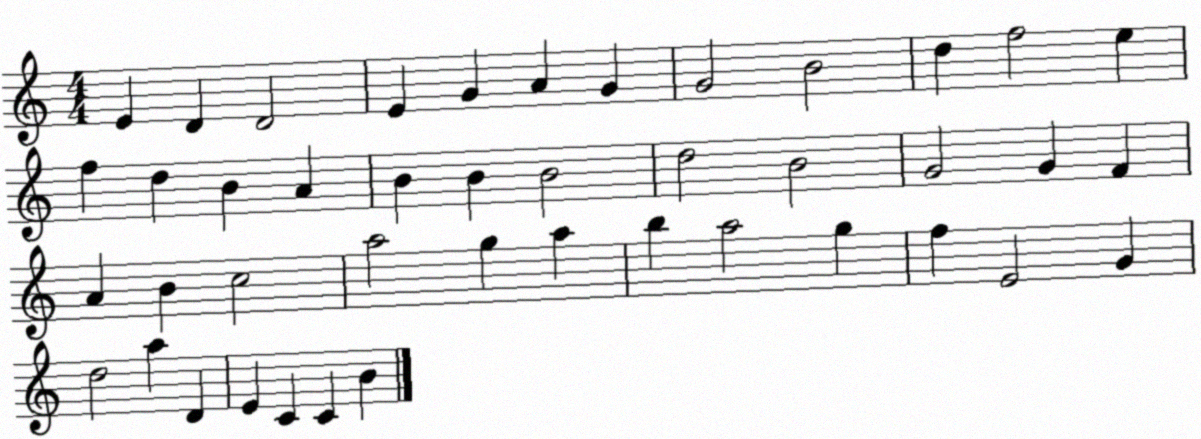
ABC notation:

X:1
T:
M:4/4
L:1/8
K:C
E2 D2 D4 | E2 G2 A2 G2 | G4 B4 | d2 f4 e2 |
f2 d2 B2 A2 | B2 B2 B4 | d4 B4 | G4 G2 F2 |
A2 B2 c4 | a4 g2 a2 | b2 a4 g2 | f2 E4 G2 |
d4 a2 D2 | E2 C2 C2 B2 |]